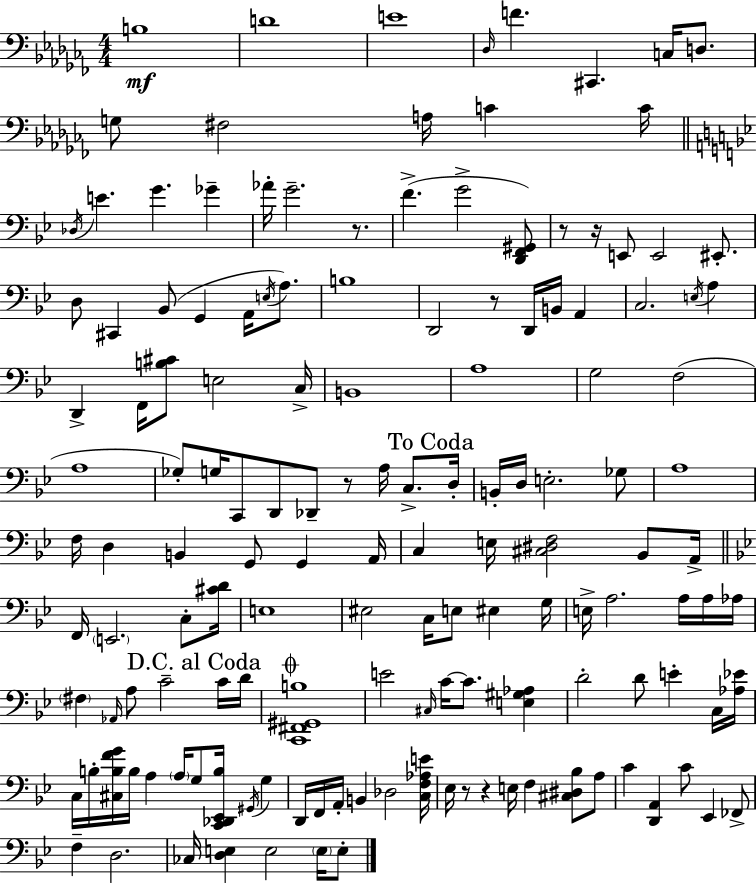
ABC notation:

X:1
T:
M:4/4
L:1/8
K:Abm clef=bass
!mf!=B,8 | =D8 | =E8 | {D,/2} =F3 ^C,,3 =C,/2 =D,3/2 |
=G, ^F,4 =A,/2 =C2 =C/2 ||
K:Bb clef=bass
{/_D,/2} =E3 G3 !tenuto!_G2 | ._A/2 !tenuto!G6 z3/2 | (!accent!F3 !accent!G4 [D,,F,,^G,,]) | z z/2 =E,, =E,,4 .^E,,3/2 |
D, ^C,,2 (B,, G,,2 A,,/2 {/=E,/2} A,3/2) | =B,8 | D,,4 z D,,/2 =B,,/2 A,,2 | C,6 {/=E,/2} A,2 |
!accent!D,,2 F,,/2 [=B,^C] =E,4 !accent!=C,/2 | =B,,8 | A,8 | G,4 (F,4 |
A,8 | ._G,) =G,/2 C,, D,, !tenuto!_D,, z A,/2 !accent!C,3/2 .=D,/2 "^To Coda"| .=B,,/2 D,/2 .=E,6 _G, | A,8 |
F,/2 D,2 =B,,2 G,, G,,2 A,,/2 | C,2 =E,/2 [^C,^D,F,]4 B,, !accent!A,,/2 ||
K:Bb clef=bass
F,,/2 =E,,6 .C, [^CD]/2 | =E,8 | ^E,4 C,/2 =E, ^E,2 G,/2 | !accent!=E,/2 A,6 A,/2 A,/2 _A,/2 |
^F,2 {_A,,/2} =A, !tenuto!C4 C/2 D/2 "^D.C. al Coda"| !coda![C,,^F,,^G,,=B,]8 | =E4 {^C,/2} =C/2- =C3/2 [=E,^G,_A,]2 | .D4 D .=E2 C,/2 [_A,_E]/2 |
C,/2 .=B,/2 [^C,=B,FG]/2 =B,/2 A,2 A,/2 G, [=C,,_D,,E,,=B,]/2 {/^G,,/2} =G,2 | D,,/2 F,,/2 .A,,/2 =B,,2 _D,4 [C,F,_A,=E]/2 | E,/2 z z2 =E,/2 F,2 [^C,^D,B,] A, | C2 [D,,A,,]2 C E,,2 !accent!_F,, |
!tenuto!F,2 D,6 | _C,/2 [D,=E,]2 =E,4 =E,/2 .=E, |]